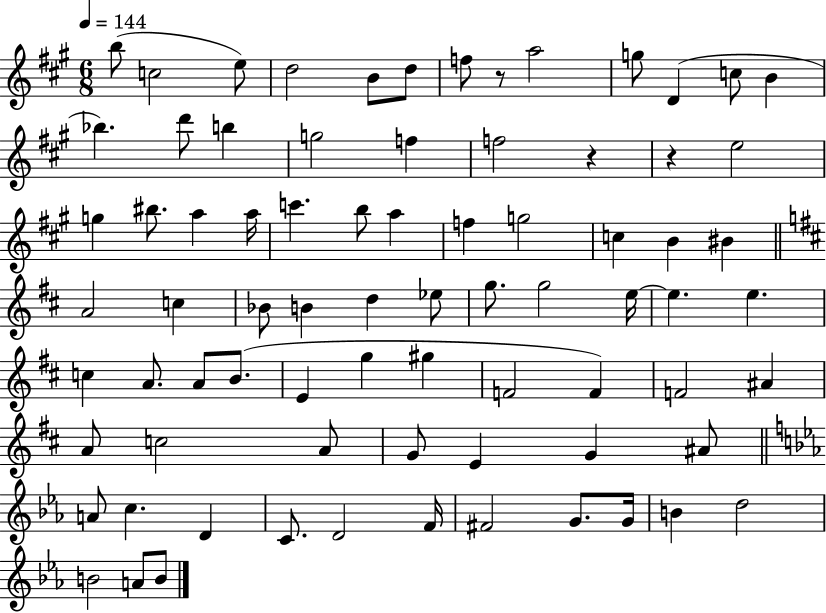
B5/e C5/h E5/e D5/h B4/e D5/e F5/e R/e A5/h G5/e D4/q C5/e B4/q Bb5/q. D6/e B5/q G5/h F5/q F5/h R/q R/q E5/h G5/q B#5/e. A5/q A5/s C6/q. B5/e A5/q F5/q G5/h C5/q B4/q B#4/q A4/h C5/q Bb4/e B4/q D5/q Eb5/e G5/e. G5/h E5/s E5/q. E5/q. C5/q A4/e. A4/e B4/e. E4/q G5/q G#5/q F4/h F4/q F4/h A#4/q A4/e C5/h A4/e G4/e E4/q G4/q A#4/e A4/e C5/q. D4/q C4/e. D4/h F4/s F#4/h G4/e. G4/s B4/q D5/h B4/h A4/e B4/e